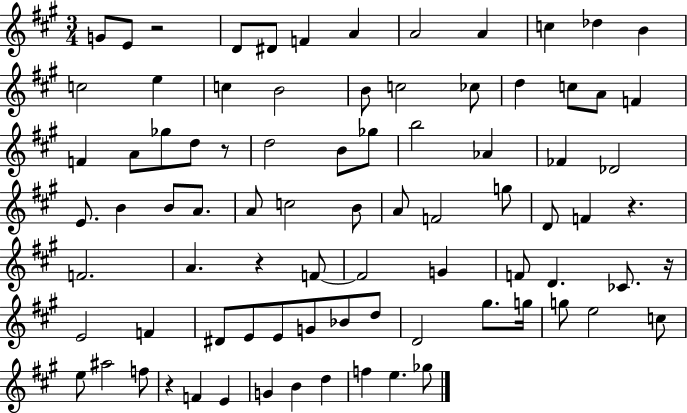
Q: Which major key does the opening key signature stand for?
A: A major